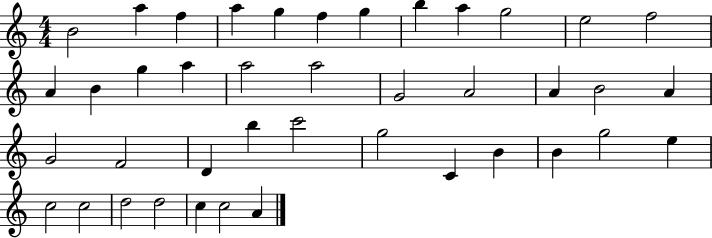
B4/h A5/q F5/q A5/q G5/q F5/q G5/q B5/q A5/q G5/h E5/h F5/h A4/q B4/q G5/q A5/q A5/h A5/h G4/h A4/h A4/q B4/h A4/q G4/h F4/h D4/q B5/q C6/h G5/h C4/q B4/q B4/q G5/h E5/q C5/h C5/h D5/h D5/h C5/q C5/h A4/q